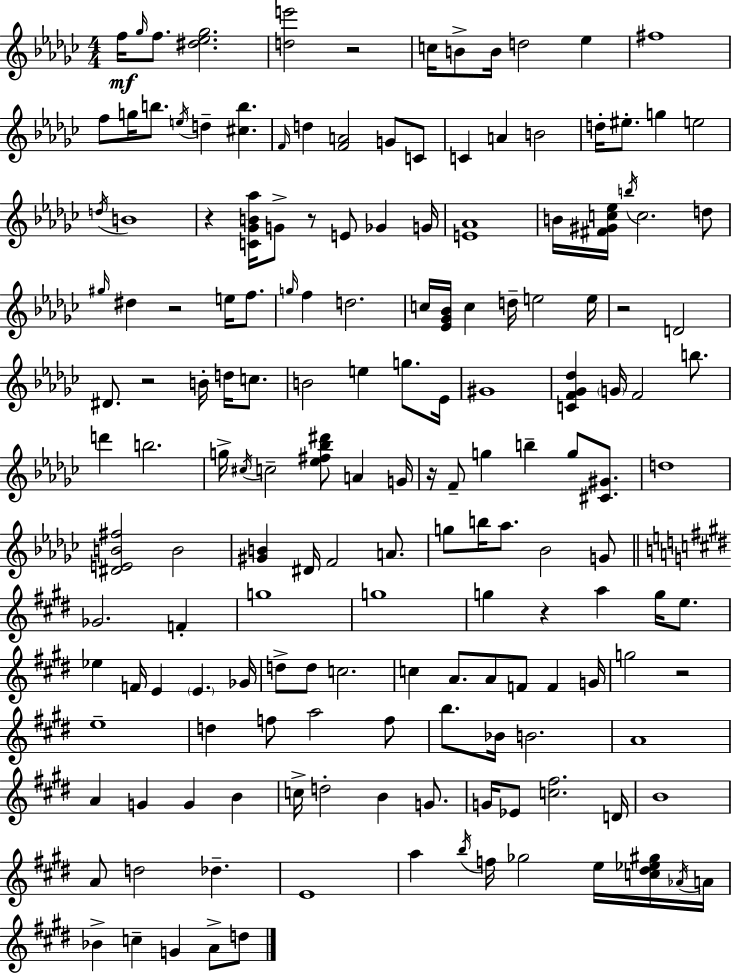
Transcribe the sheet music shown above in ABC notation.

X:1
T:
M:4/4
L:1/8
K:Ebm
!mf!f/2 {g/2} f3/2 [^deg]6 | [=d=e']4 z4 | =c/2 !accent!=B =B/2 =d4 e2 | ^f8 |
f =g/2 =b3/2 {/=e/2} !tenuto!=d2 [^c=b]3 | {F/2} =d2 [F=A]4 =G =C | =C2 =A2 =B4 | .=d/2 .^e3/2 =g2 =e4 |
{/=d/2} =B8 | z2 [=CG=Ba]/2 !accent!=G z =E _G2 =G/2 | [=EA]8 | =B/2 [^F^G=ce]/2 {/=b/2} =c6 =d |
{^g/2} ^d2 z4 =e/2 f3/2 | {=g/2} f2 =d6 | =c/2 [EGB]/2 =c2 !tenuto!=d/2 =e4 =e/2 | z4 =D4 |
^D3/2 z4 .=B/2 =d/2 =c3/2 | =B4 =e2 =g3/2 _E/2 | ^G8 | [=CFGd]2 =G/2 F4 =b3/2 |
=d'2 =b6 | !accent!=g/2 {/^c/2} !tenuto!=c4 [e^fb^d'] =A2 =G/2 | z/2 !tenuto!F =g2 !tenuto!=b2 =g [^C^G]3/2 | =d8 |
[^D=E=B^f]4 =B4 | [^G=B]2 ^D/2 F4 =A3/2 | =g =b/2 a3/2 _B4 =G ||
K:E
_G6 .=F2 | =g8 | =g8 | =g2 z2 a2 =g/2 e3/2 |
_e2 =F/2 =E2 =E3 _G/2 | !accent!=d =d =c6 | =c2 A3/2 A =F =F2 =G/2 | =g4 z4 |
!tenuto!e8 | =d2 =f a4 =f | b3/2 _B/2 =B6 | A8 |
A2 =G2 =G2 B2 | !accent!=c/2 .=d4 B2 =G3/2 | =G/2 _E [=cf]6 =D/2 | B8 |
A =d4 !tenuto!_d3 | E8 | a2 {/b/2} =f/2 _g4 e/2 [=cd_e^g]/2 {/_A/2} =A/2 | !accent!_B2 !tenuto!=c2 =G2 !accent!A =d |]